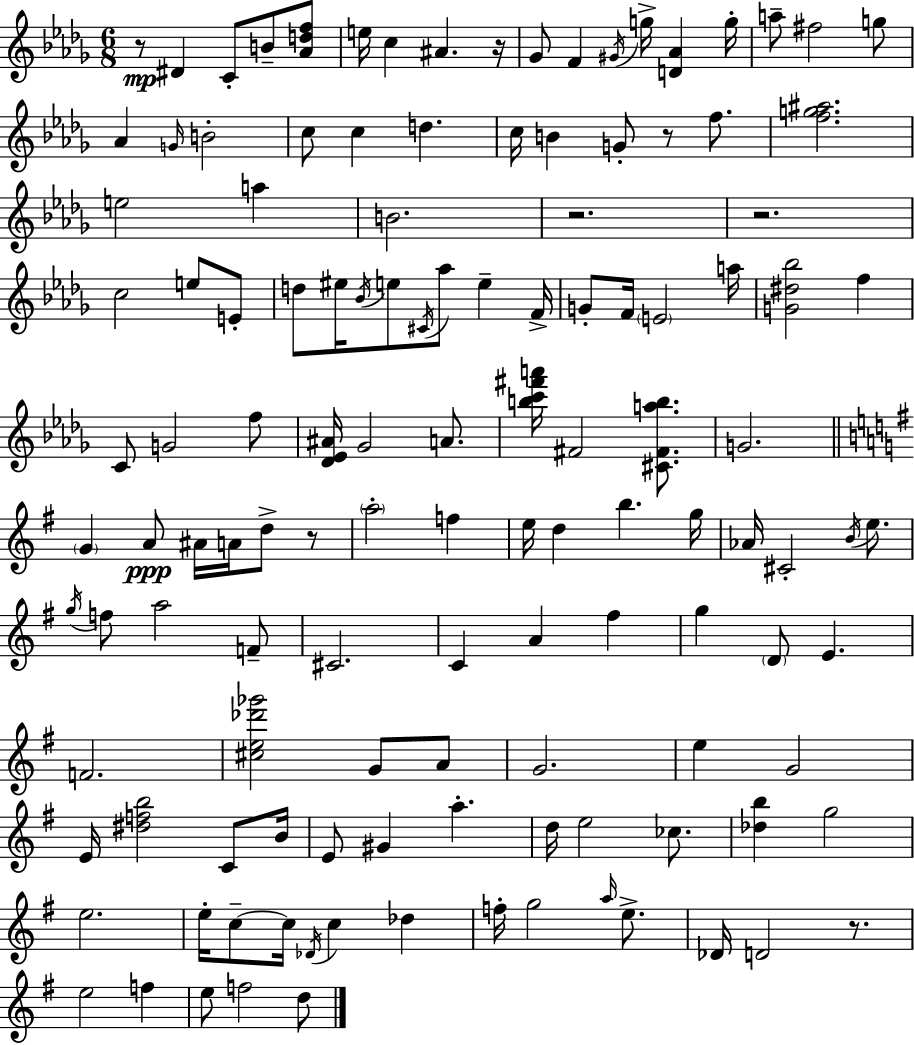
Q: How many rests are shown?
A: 7